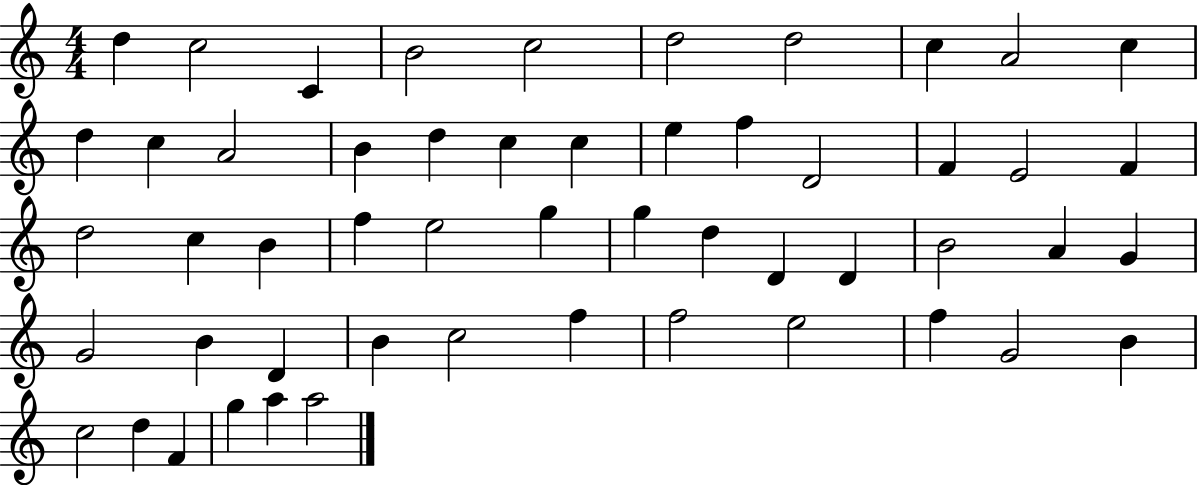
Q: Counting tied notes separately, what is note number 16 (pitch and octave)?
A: C5